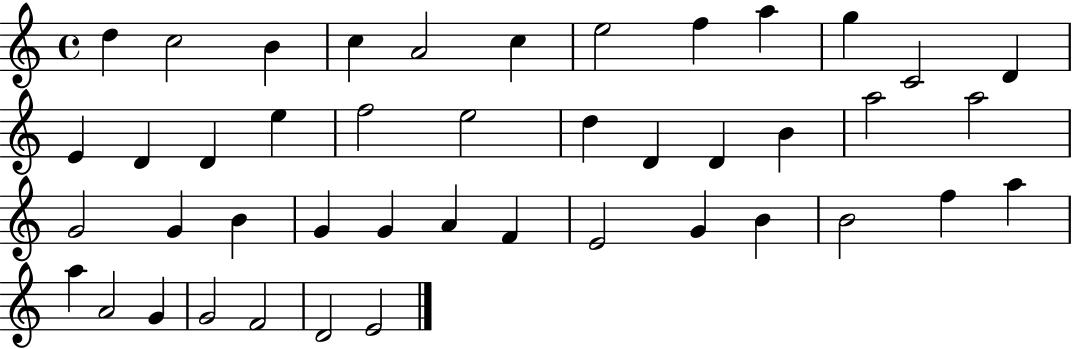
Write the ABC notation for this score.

X:1
T:
M:C
L:1/8
K:C
d2 c4 B2 | c2 A4 c2 | e4 f2 a2 | g2 C4 D2 |
E2 D2 D2 e2 | f4 e4 | d2 D2 D2 B2 | a4 a4 |
G4 G2 B2 | G2 G2 A2 F2 | E4 G2 B2 | B4 f2 a2 |
a2 A4 G2 | G4 F4 | D4 E4 |]